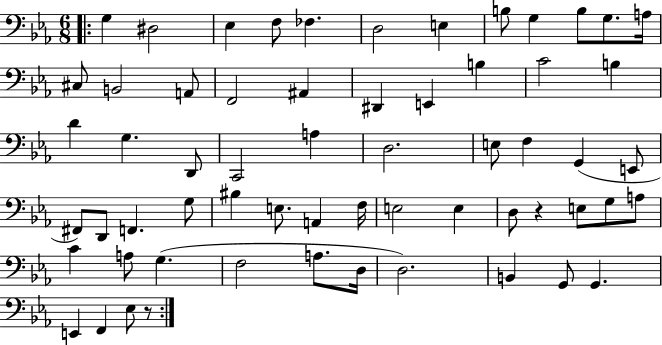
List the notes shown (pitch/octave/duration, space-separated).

G3/q D#3/h Eb3/q F3/e Fb3/q. D3/h E3/q B3/e G3/q B3/e G3/e. A3/s C#3/e B2/h A2/e F2/h A#2/q D#2/q E2/q B3/q C4/h B3/q D4/q G3/q. D2/e C2/h A3/q D3/h. E3/e F3/q G2/q E2/e F#2/e D2/e F2/q. G3/e B#3/q E3/e. A2/q F3/s E3/h E3/q D3/e R/q E3/e G3/e A3/e C4/q A3/e G3/q. F3/h A3/e. D3/s D3/h. B2/q G2/e G2/q. E2/q F2/q Eb3/e R/e